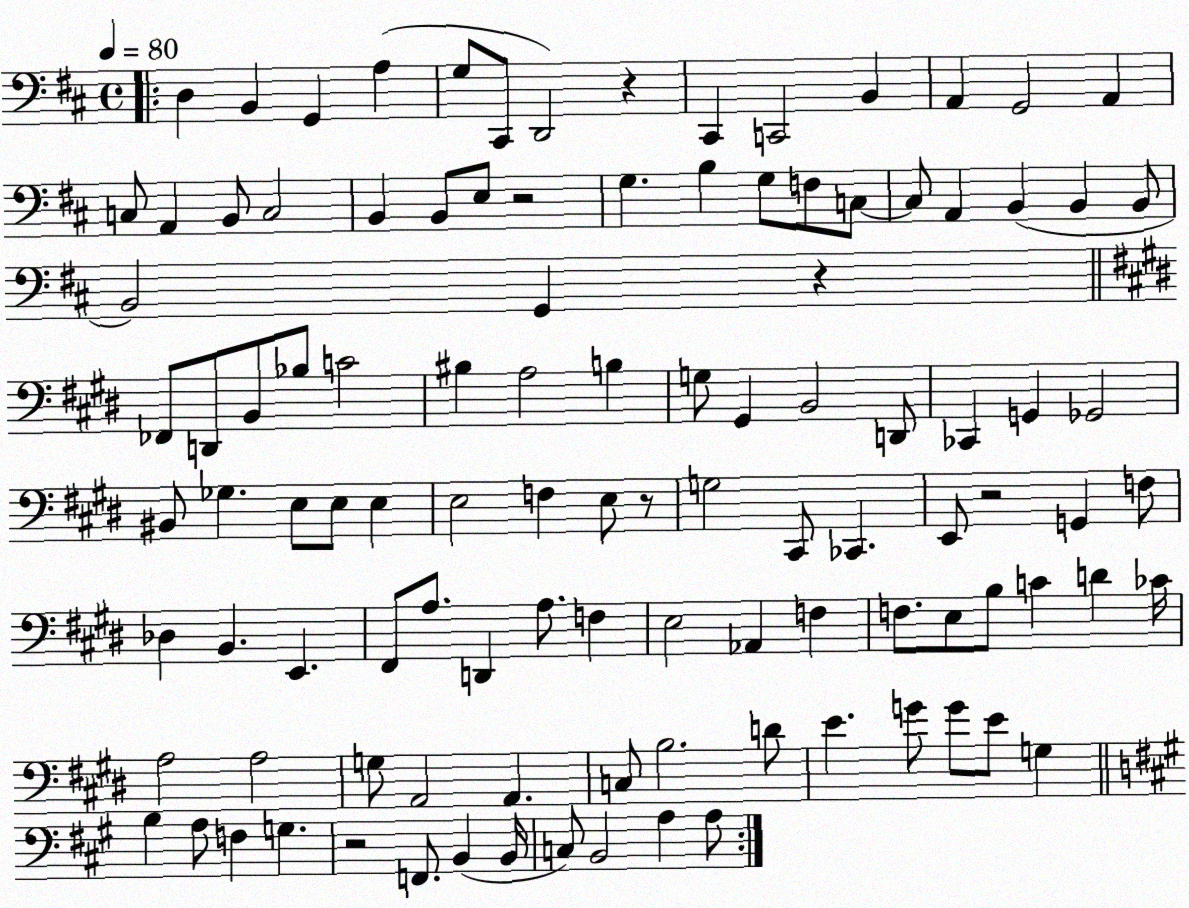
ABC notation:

X:1
T:
M:C
L:1/8
Q:1/4=80
K:D clef=bass
|: D,2 B,,2 G,,2 (A,2 | G, C,, D,,4) z2 | C,,2 =C,,4 B,,2 | A,,2 G,,4 A,,2 |
=C, A,,2 B,, =C,4 | B,,2 B,, E, z4 | G,3 B,2 G, =F, =C,- | =C, A,,2 (B,,2 B,,2 B,, |
B,,4) G,,2 z2 ||
K:E clef=bass
_F,, =D,, B,, _B, =C4 | ^B,2 A,4 =B,2 | =G, ^G,,2 B,,4 =D,, | _C,,2 =G,,2 _G,,4 |
^B,, _G,3 E, E, E,2 | E,4 =F,2 E, z | =G,4 C,, _C,,3 | E,, z4 =G,,2 =F, |
_D,2 B,,3 E,,3 | F,, A,3/2 =D,,2 A,3/2 =F,2 | E,4 _A,,2 =F,2 | =F,3/2 E, B, =C2 =D2 _C/2 |
A,4 A,4 | =G, A,,4 A,,3 | =C, B,6 =D | E3 =G =G E =G,2 ||
K:A clef=bass
B,2 A, =F,2 =G,3 | z4 =F,,3/2 (B,,2 B,,/2 | =C,) B,,4 A,2 A, :|